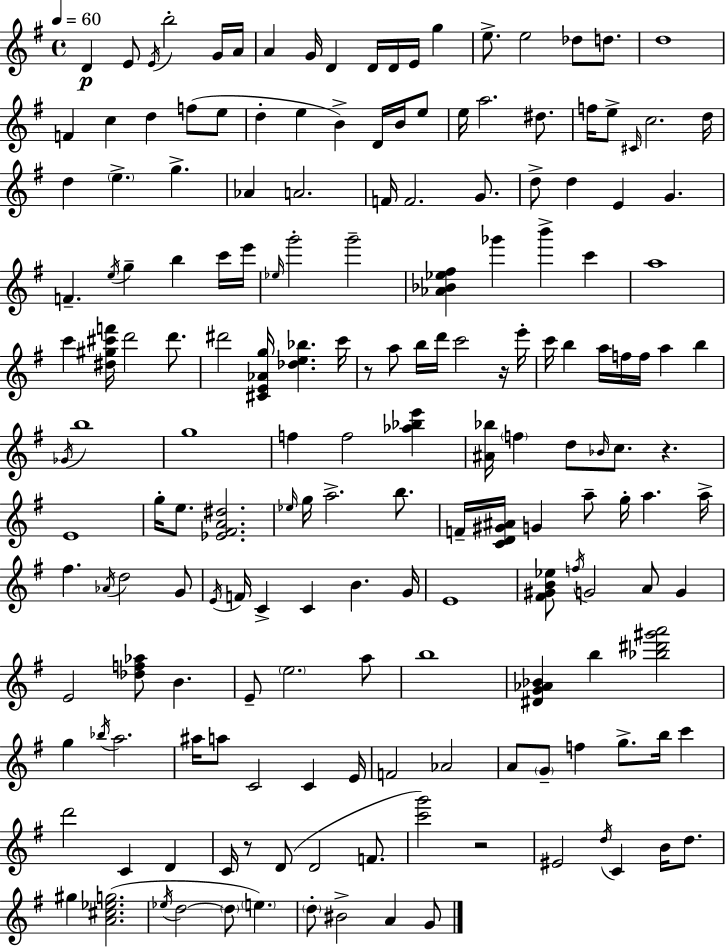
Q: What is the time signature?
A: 4/4